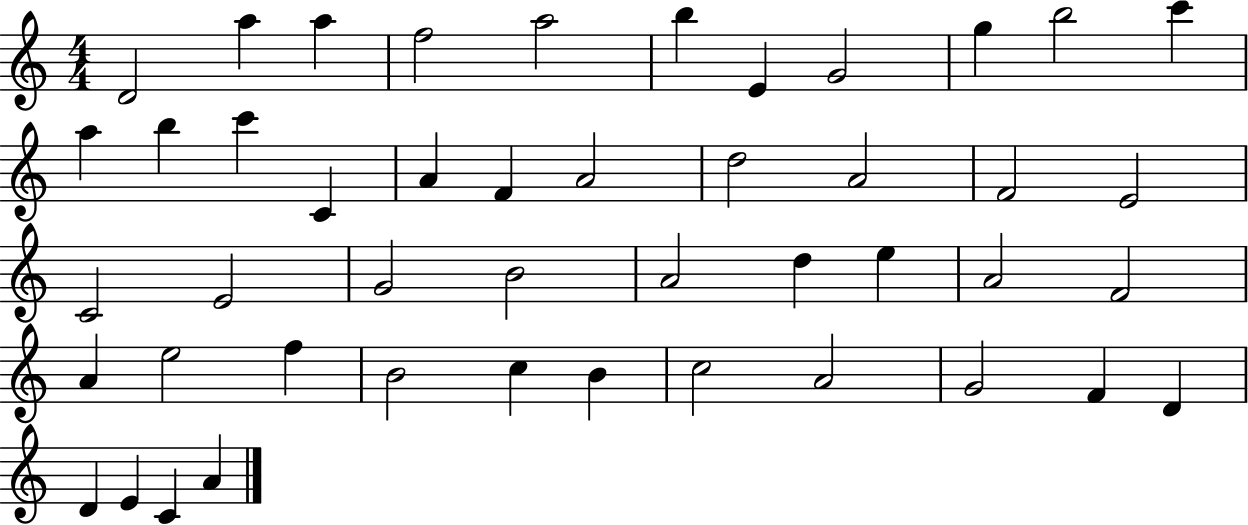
{
  \clef treble
  \numericTimeSignature
  \time 4/4
  \key c \major
  d'2 a''4 a''4 | f''2 a''2 | b''4 e'4 g'2 | g''4 b''2 c'''4 | \break a''4 b''4 c'''4 c'4 | a'4 f'4 a'2 | d''2 a'2 | f'2 e'2 | \break c'2 e'2 | g'2 b'2 | a'2 d''4 e''4 | a'2 f'2 | \break a'4 e''2 f''4 | b'2 c''4 b'4 | c''2 a'2 | g'2 f'4 d'4 | \break d'4 e'4 c'4 a'4 | \bar "|."
}